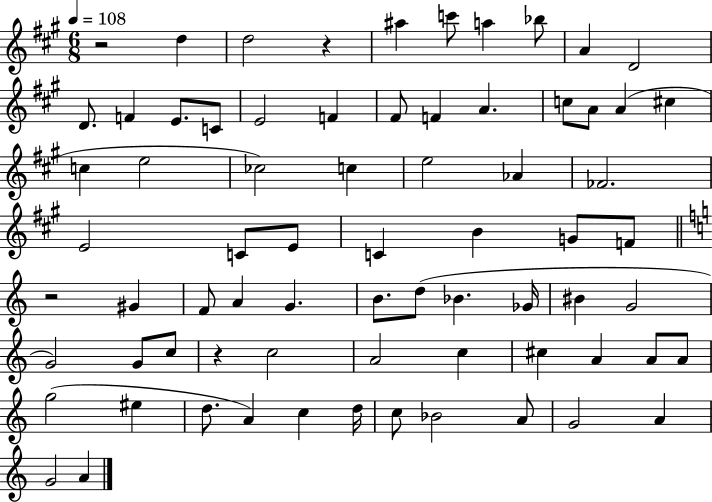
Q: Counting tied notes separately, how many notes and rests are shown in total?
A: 72